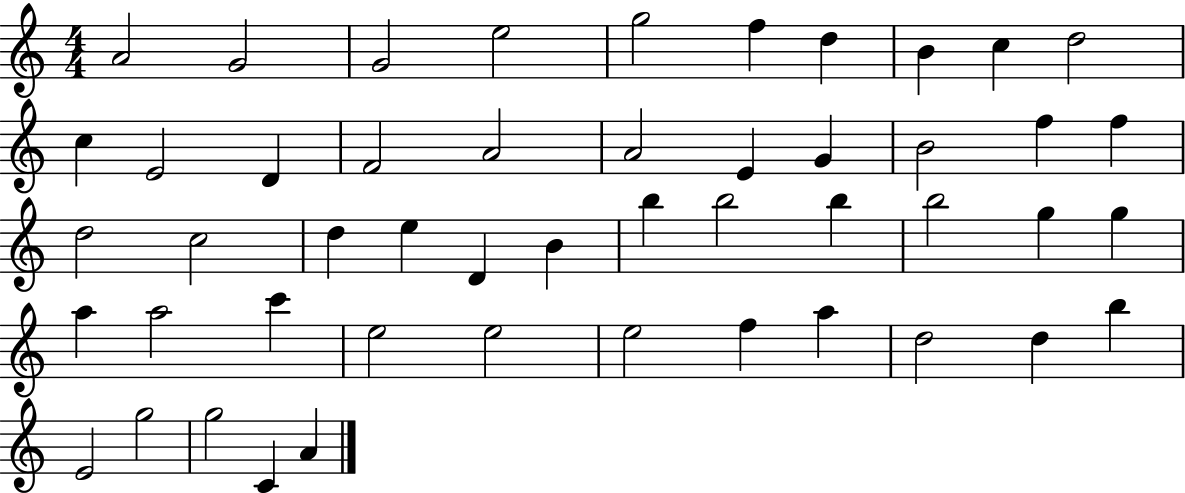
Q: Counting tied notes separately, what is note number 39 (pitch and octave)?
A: E5